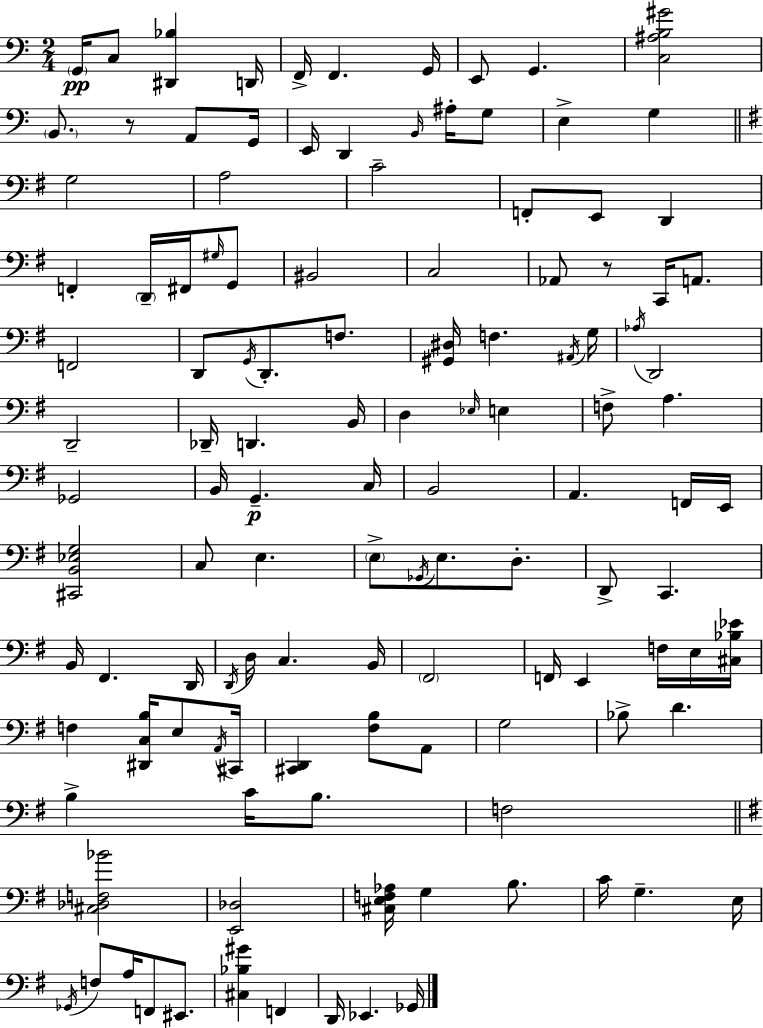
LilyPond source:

{
  \clef bass
  \numericTimeSignature
  \time 2/4
  \key c \major
  \parenthesize g,16\pp c8 <dis, bes>4 d,16 | f,16-> f,4. g,16 | e,8 g,4. | <c ais b gis'>2 | \break \parenthesize b,8. r8 a,8 g,16 | e,16 d,4 \grace { b,16 } ais16-. g8 | e4-> g4 | \bar "||" \break \key e \minor g2 | a2 | c'2-- | f,8-. e,8 d,4 | \break f,4-. \parenthesize d,16-- fis,16 \grace { gis16 } g,8 | bis,2 | c2 | aes,8 r8 c,16 a,8. | \break f,2 | d,8 \acciaccatura { g,16 } d,8.-. f8. | <gis, dis>16 f4. \acciaccatura { ais,16 } g16 | \acciaccatura { aes16 } d,2 | \break d,2-- | des,16-- d,4. b,16 | d4 \grace { ees16 } e4 | f8-> a4. | \break ges,2 | b,16 g,4.--\p c16 | b,2 | a,4. f,16 e,16 | \break <cis, b, ees g>2 | c8 e4. | \parenthesize e8-> \acciaccatura { ges,16 } e8. d8.-. | d,8-> c,4. | \break b,16 fis,4. d,16 | \acciaccatura { d,16 } d16 c4. b,16 | \parenthesize fis,2 | f,16 e,4 f16 e16 <cis bes ees'>16 | \break f4 <dis, c b>16 e8 \acciaccatura { a,16 } cis,16 | <cis, d,>4 <fis b>8 a,8 | g2 | bes8-> d'4. | \break b4-> c'16 b8. | f2 | \bar "||" \break \key e \minor <cis des f bes'>2 | <e, des>2 | <cis e f aes>16 g4 b8. | c'16 g4.-- e16 | \break \acciaccatura { ges,16 } f8 a16 f,8 eis,8. | <cis bes gis'>4 f,4 | d,16 ees,4. ges,16 | \bar "|."
}